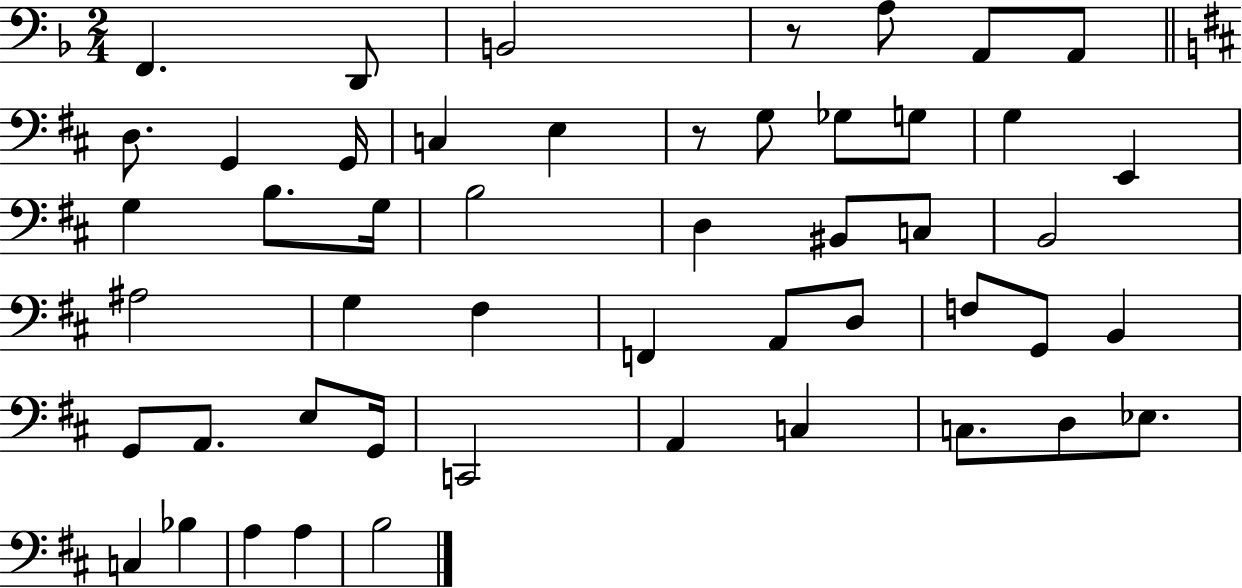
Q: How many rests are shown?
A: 2